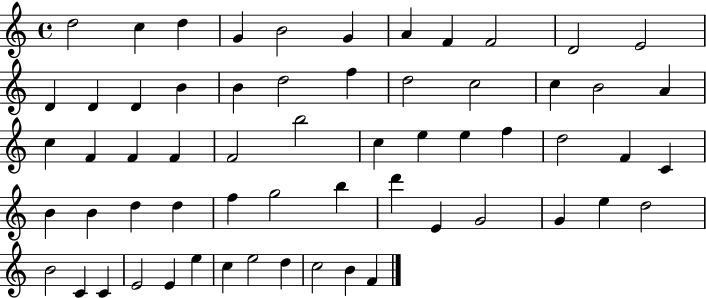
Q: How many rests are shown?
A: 0